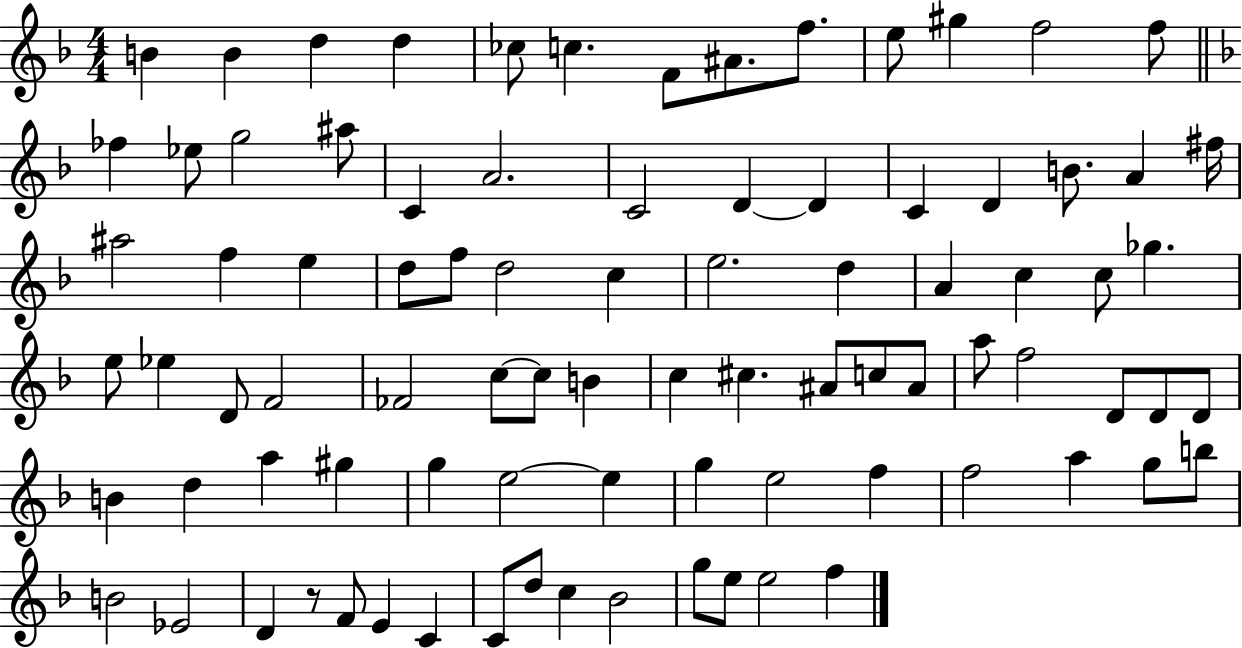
B4/q B4/q D5/q D5/q Cb5/e C5/q. F4/e A#4/e. F5/e. E5/e G#5/q F5/h F5/e Fb5/q Eb5/e G5/h A#5/e C4/q A4/h. C4/h D4/q D4/q C4/q D4/q B4/e. A4/q F#5/s A#5/h F5/q E5/q D5/e F5/e D5/h C5/q E5/h. D5/q A4/q C5/q C5/e Gb5/q. E5/e Eb5/q D4/e F4/h Fb4/h C5/e C5/e B4/q C5/q C#5/q. A#4/e C5/e A#4/e A5/e F5/h D4/e D4/e D4/e B4/q D5/q A5/q G#5/q G5/q E5/h E5/q G5/q E5/h F5/q F5/h A5/q G5/e B5/e B4/h Eb4/h D4/q R/e F4/e E4/q C4/q C4/e D5/e C5/q Bb4/h G5/e E5/e E5/h F5/q